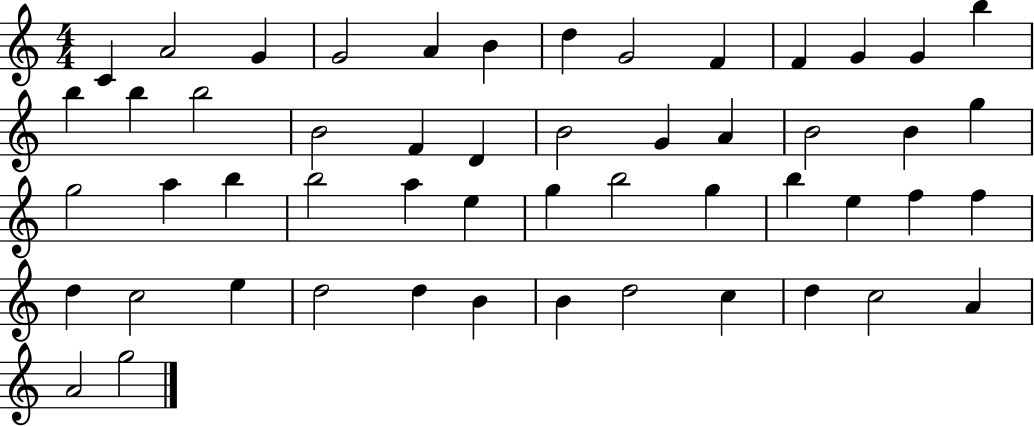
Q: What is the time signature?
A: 4/4